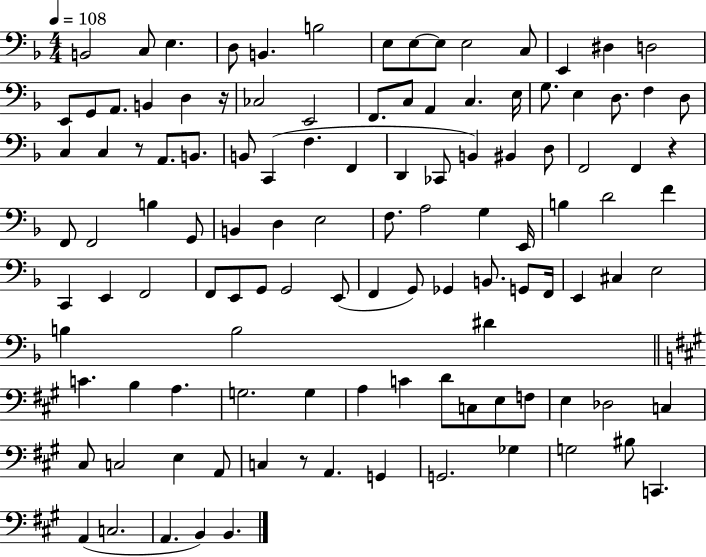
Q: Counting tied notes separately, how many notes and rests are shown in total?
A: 115